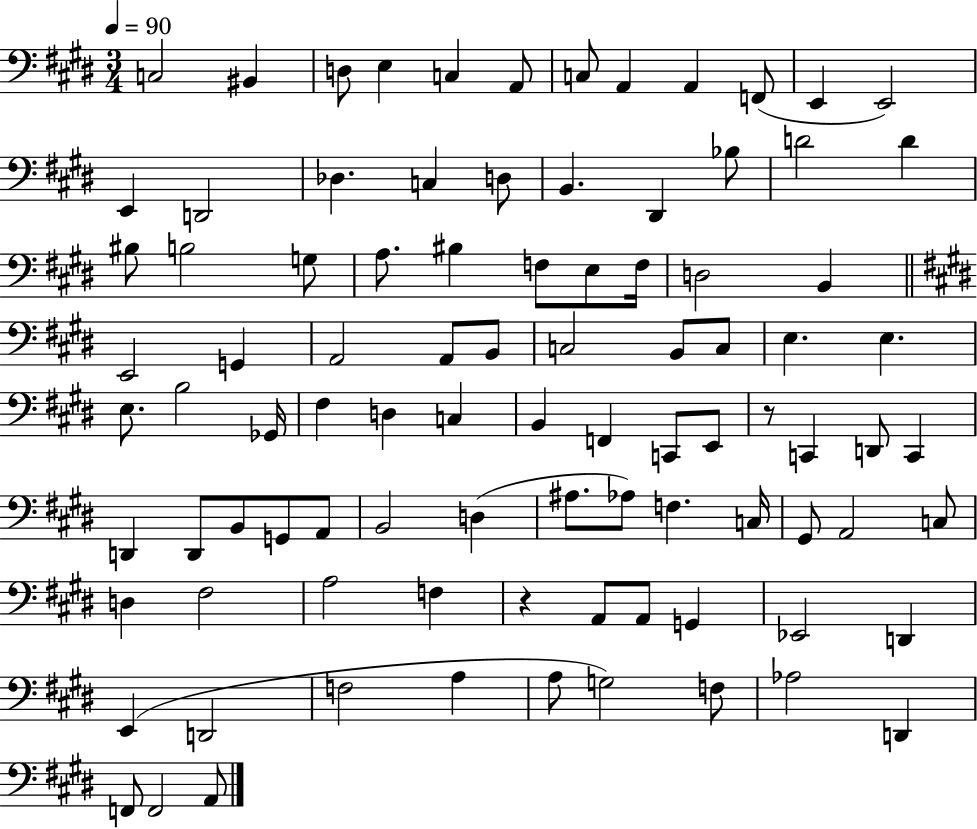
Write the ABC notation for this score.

X:1
T:
M:3/4
L:1/8
Q:1/4=90
K:E clef=bass
=C,4 ^B,,2 | =D, E,2 =C,2 A,, | =C, A,,2 A,,2 (=F,, | E,,2 E,,4) |
E,,2 =D,,4 | _D,3 =C,2 =D, | B,,3 D,,2 _B, | =D4 =D2 |
^B, =B,4 =G, | A,3/2 ^B,2 =F, E, =F,/2 | =D,4 B,,2 ||
K:E clef=bass
E,,4 =G,,2 | A,,4 A,, B,, | =C,4 B,, =C, | E,3 E,3 |
E,3/2 B,4 _G,,/2 | F,2 =D,2 =C,2 | B,,2 =F,,2 =C,, E,, | z =C,,2 =D,, =C,,2 |
=D,,2 =D,, B,, =G,, A,, | B,,4 (=D,2 | ^A,3/2 _A,) =F,3 =C,/2 | G,, A,,4 =C, |
=D,2 F,4 | A,4 =F,2 | z2 A,, A,, =G,,2 | _E,,4 =D,,2 |
(E,,2 =D,,4 | =F,4 A,2 | A, =G,4) =F, | _A,4 =D,,2 |
=F,, =F,,4 A,, |]